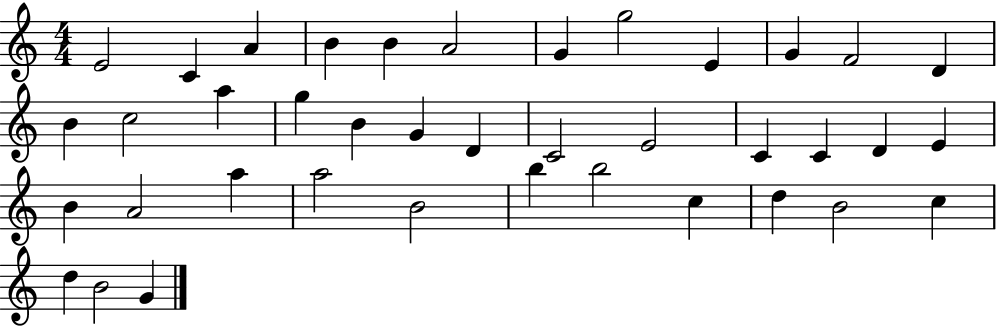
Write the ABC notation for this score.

X:1
T:
M:4/4
L:1/8
K:C
E4 C2 A2 | B2 B2 A4 | G2 g4 E2 | G2 F4 D2 |
B2 c4 a2 | g2 B2 G2 D2 | C4 E4 | C2 C2 D2 E2 |
B2 A4 a2 | a4 B4 | b2 b4 c2 | d2 B4 c2 |
d2 B4 G2 |]